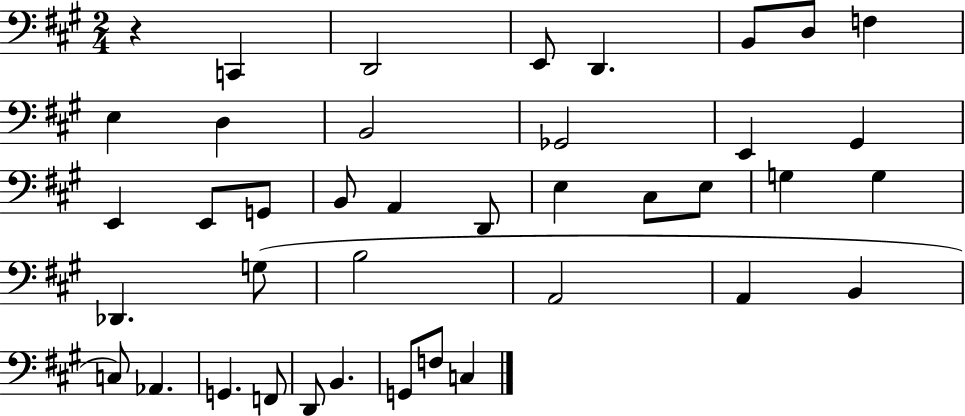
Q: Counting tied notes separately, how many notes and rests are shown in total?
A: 40